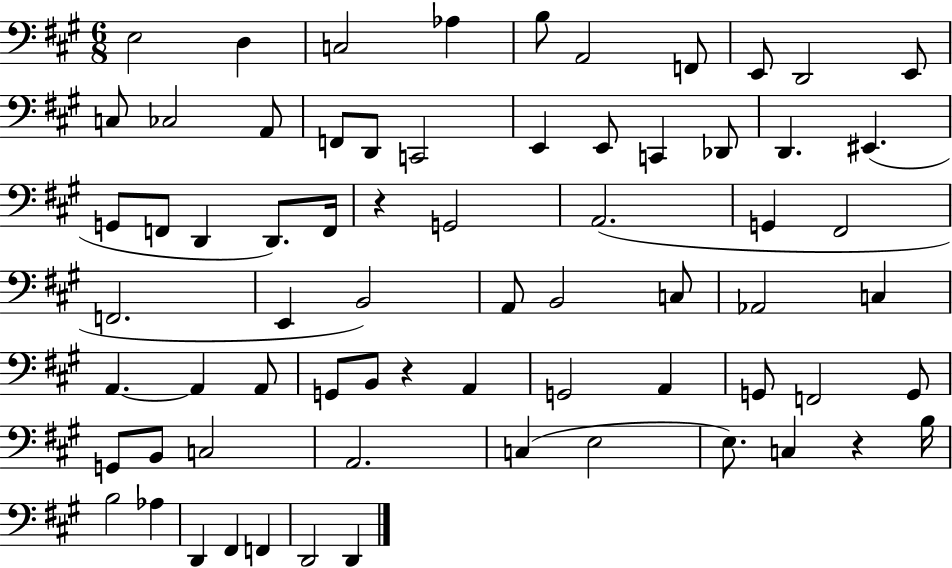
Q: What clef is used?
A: bass